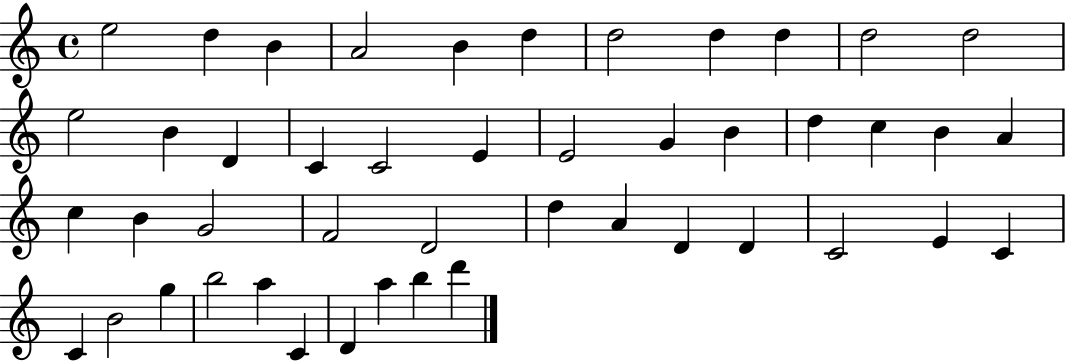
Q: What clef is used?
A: treble